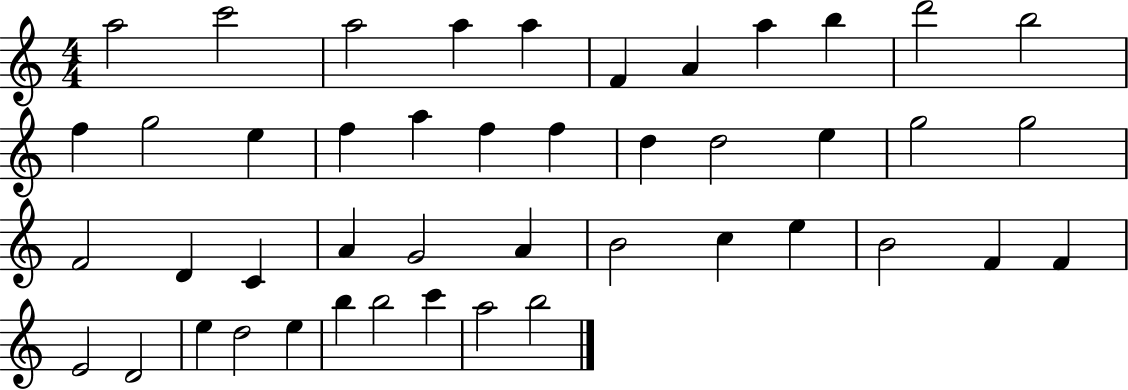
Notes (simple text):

A5/h C6/h A5/h A5/q A5/q F4/q A4/q A5/q B5/q D6/h B5/h F5/q G5/h E5/q F5/q A5/q F5/q F5/q D5/q D5/h E5/q G5/h G5/h F4/h D4/q C4/q A4/q G4/h A4/q B4/h C5/q E5/q B4/h F4/q F4/q E4/h D4/h E5/q D5/h E5/q B5/q B5/h C6/q A5/h B5/h